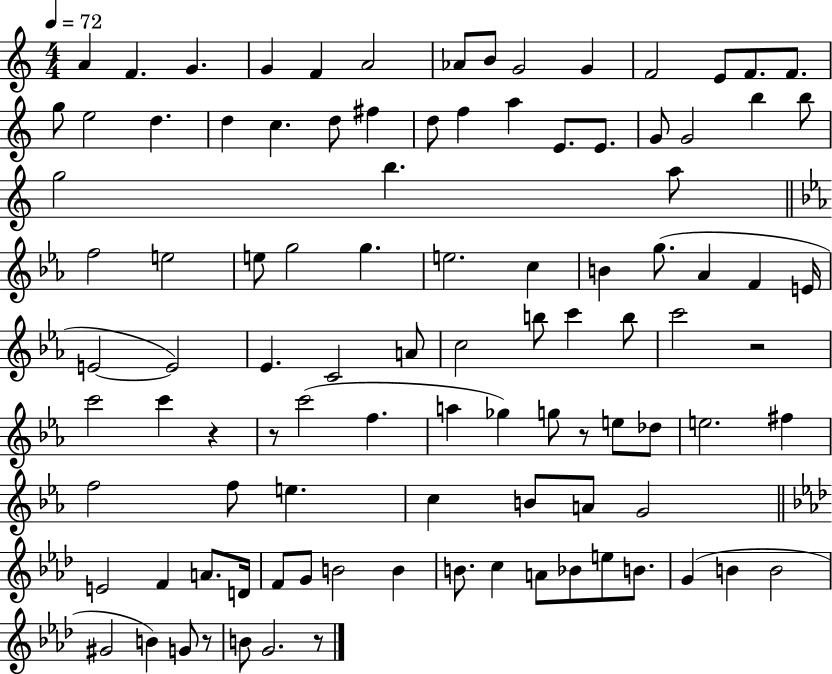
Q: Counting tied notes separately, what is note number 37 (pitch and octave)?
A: G5